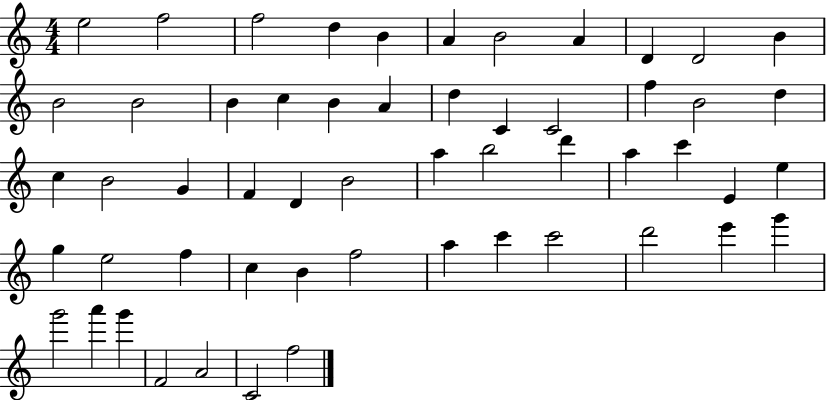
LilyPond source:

{
  \clef treble
  \numericTimeSignature
  \time 4/4
  \key c \major
  e''2 f''2 | f''2 d''4 b'4 | a'4 b'2 a'4 | d'4 d'2 b'4 | \break b'2 b'2 | b'4 c''4 b'4 a'4 | d''4 c'4 c'2 | f''4 b'2 d''4 | \break c''4 b'2 g'4 | f'4 d'4 b'2 | a''4 b''2 d'''4 | a''4 c'''4 e'4 e''4 | \break g''4 e''2 f''4 | c''4 b'4 f''2 | a''4 c'''4 c'''2 | d'''2 e'''4 g'''4 | \break g'''2 a'''4 g'''4 | f'2 a'2 | c'2 f''2 | \bar "|."
}